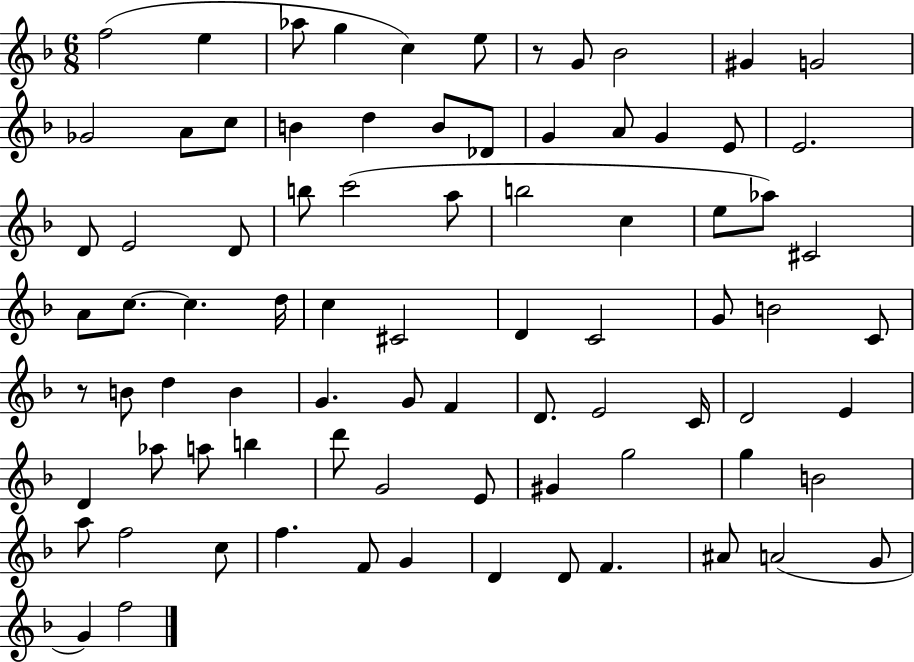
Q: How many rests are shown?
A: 2